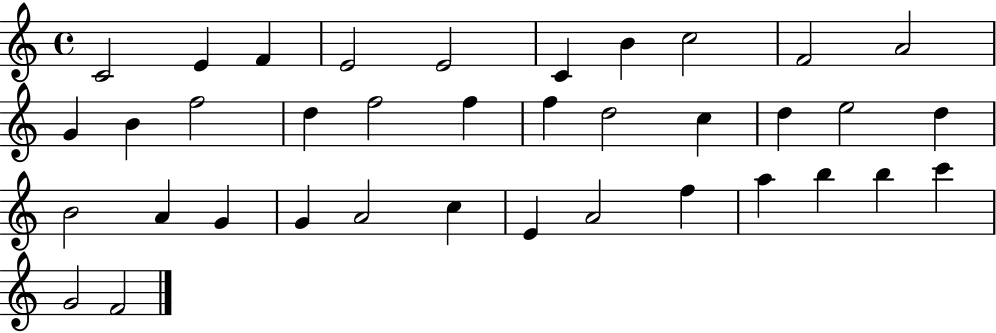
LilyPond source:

{
  \clef treble
  \time 4/4
  \defaultTimeSignature
  \key c \major
  c'2 e'4 f'4 | e'2 e'2 | c'4 b'4 c''2 | f'2 a'2 | \break g'4 b'4 f''2 | d''4 f''2 f''4 | f''4 d''2 c''4 | d''4 e''2 d''4 | \break b'2 a'4 g'4 | g'4 a'2 c''4 | e'4 a'2 f''4 | a''4 b''4 b''4 c'''4 | \break g'2 f'2 | \bar "|."
}